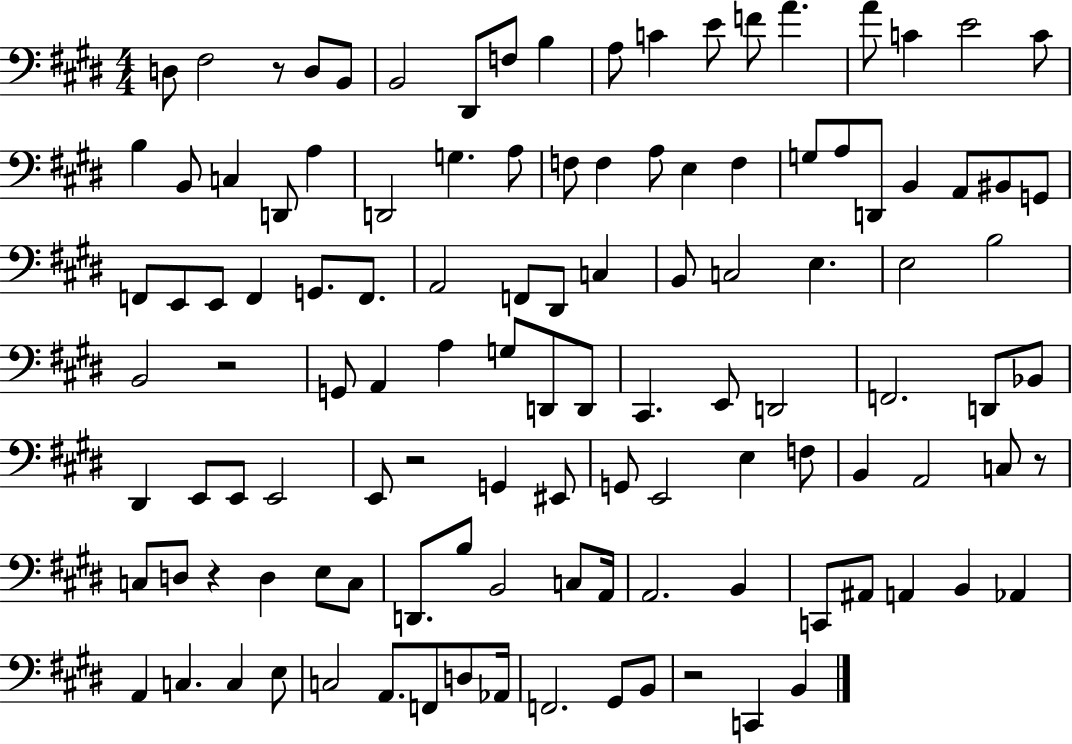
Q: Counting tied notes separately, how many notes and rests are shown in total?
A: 116